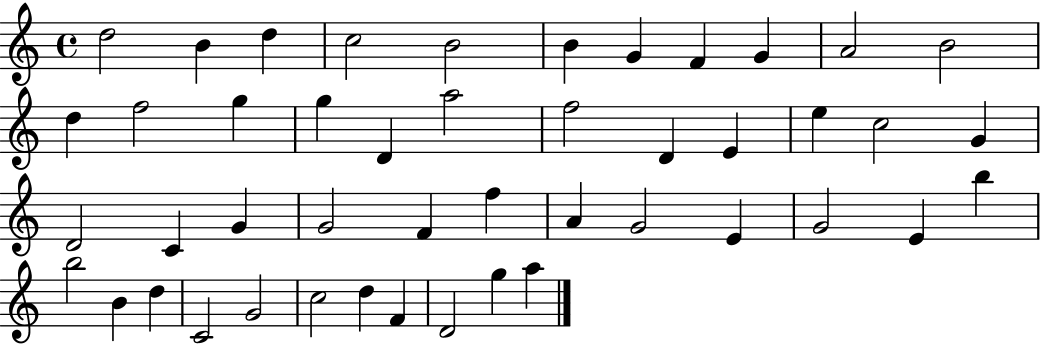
D5/h B4/q D5/q C5/h B4/h B4/q G4/q F4/q G4/q A4/h B4/h D5/q F5/h G5/q G5/q D4/q A5/h F5/h D4/q E4/q E5/q C5/h G4/q D4/h C4/q G4/q G4/h F4/q F5/q A4/q G4/h E4/q G4/h E4/q B5/q B5/h B4/q D5/q C4/h G4/h C5/h D5/q F4/q D4/h G5/q A5/q